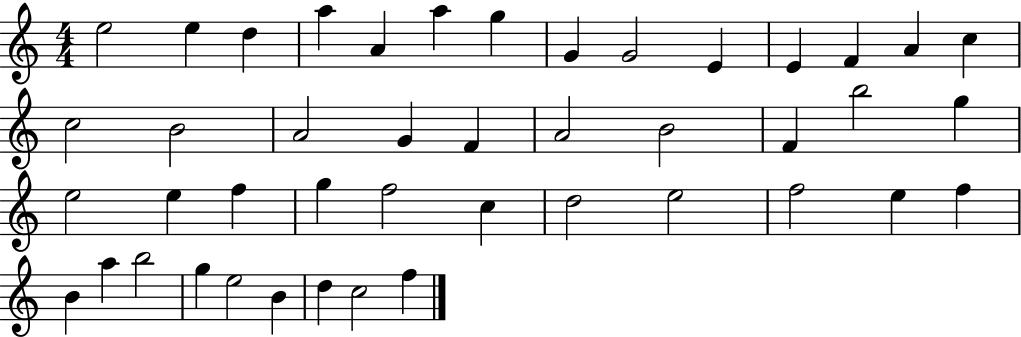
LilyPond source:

{
  \clef treble
  \numericTimeSignature
  \time 4/4
  \key c \major
  e''2 e''4 d''4 | a''4 a'4 a''4 g''4 | g'4 g'2 e'4 | e'4 f'4 a'4 c''4 | \break c''2 b'2 | a'2 g'4 f'4 | a'2 b'2 | f'4 b''2 g''4 | \break e''2 e''4 f''4 | g''4 f''2 c''4 | d''2 e''2 | f''2 e''4 f''4 | \break b'4 a''4 b''2 | g''4 e''2 b'4 | d''4 c''2 f''4 | \bar "|."
}